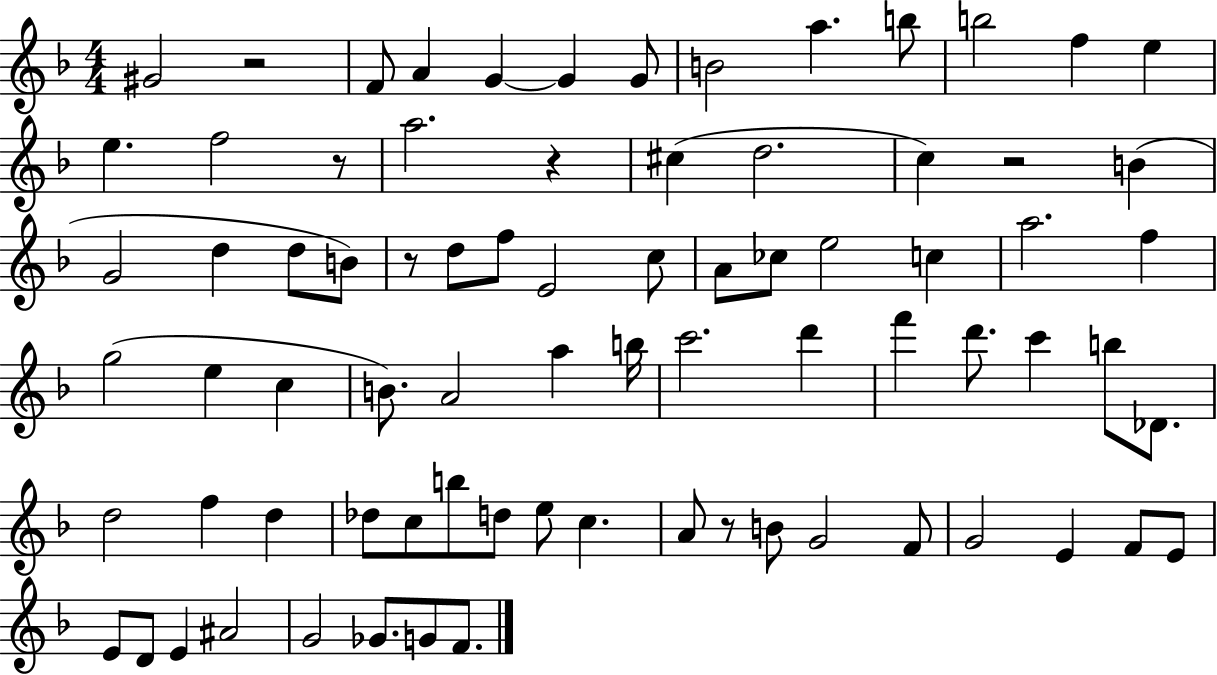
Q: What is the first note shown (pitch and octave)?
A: G#4